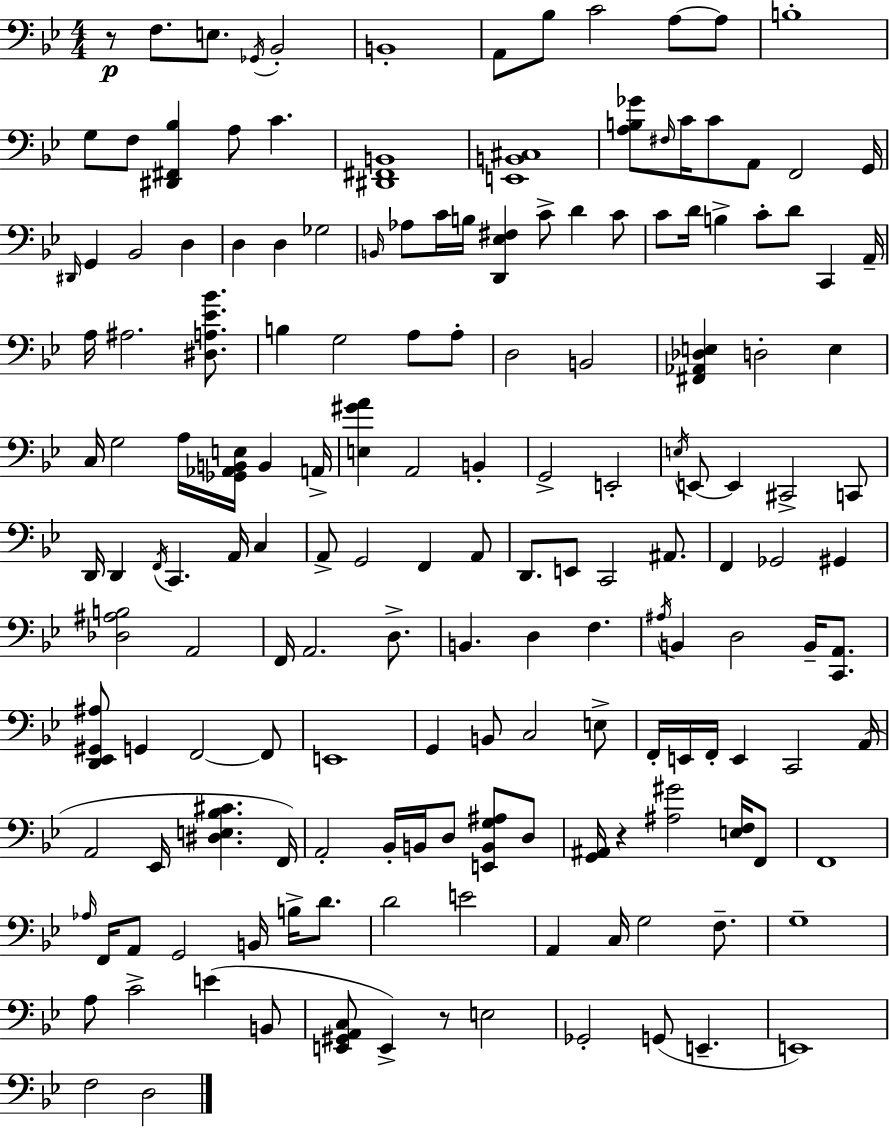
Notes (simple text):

R/e F3/e. E3/e. {Gb2/s} Bb2/h B2/w A2/e Bb3/e C4/h A3/e A3/e B3/w G3/e F3/e [D#2,F#2,Bb3]/q A3/e C4/q. [D#2,F#2,B2]/w [E2,B2,C#3]/w [A3,B3,Gb4]/e {F#3/s} C4/s C4/e A2/e F2/h G2/s {D#2/s} G2/q Bb2/h D3/q D3/q D3/q Gb3/h {B2/s} Ab3/e C4/s B3/s [D2,Eb3,F#3]/q C4/e D4/q C4/e C4/e D4/s B3/q C4/e D4/e C2/q A2/s A3/s A#3/h. [D#3,A3,Eb4,Bb4]/e. B3/q G3/h A3/e A3/e D3/h B2/h [F#2,Ab2,Db3,E3]/q D3/h E3/q C3/s G3/h A3/s [Gb2,Ab2,B2,E3]/s B2/q A2/s [E3,G#4,A4]/q A2/h B2/q G2/h E2/h {E3/s} E2/e E2/q C#2/h C2/e D2/s D2/q {F2/s} C2/q. A2/s C3/q A2/e G2/h F2/q A2/e D2/e. E2/e C2/h A#2/e. F2/q Gb2/h G#2/q [Db3,A#3,B3]/h A2/h F2/s A2/h. D3/e. B2/q. D3/q F3/q. {A#3/s} B2/q D3/h B2/s [C2,A2]/e. [D2,Eb2,G#2,A#3]/e G2/q F2/h F2/e E2/w G2/q B2/e C3/h E3/e F2/s E2/s F2/s E2/q C2/h A2/s A2/h Eb2/s [D#3,E3,Bb3,C#4]/q. F2/s A2/h Bb2/s B2/s D3/e [E2,B2,G3,A#3]/e D3/e [G2,A#2]/s R/q [A#3,G#4]/h [E3,F3]/s F2/e F2/w {Ab3/s} F2/s A2/e G2/h B2/s B3/s D4/e. D4/h E4/h A2/q C3/s G3/h F3/e. G3/w A3/e C4/h E4/q B2/e [E2,G#2,A2,C3]/e E2/q R/e E3/h Gb2/h G2/e E2/q. E2/w F3/h D3/h